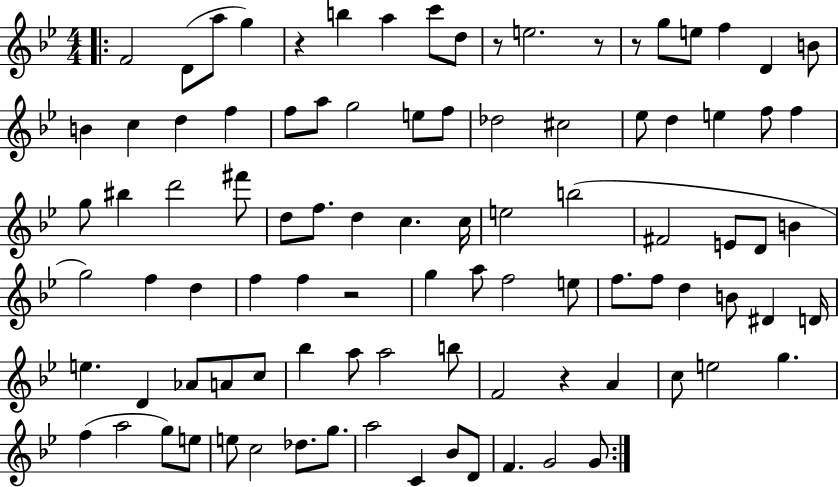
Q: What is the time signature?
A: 4/4